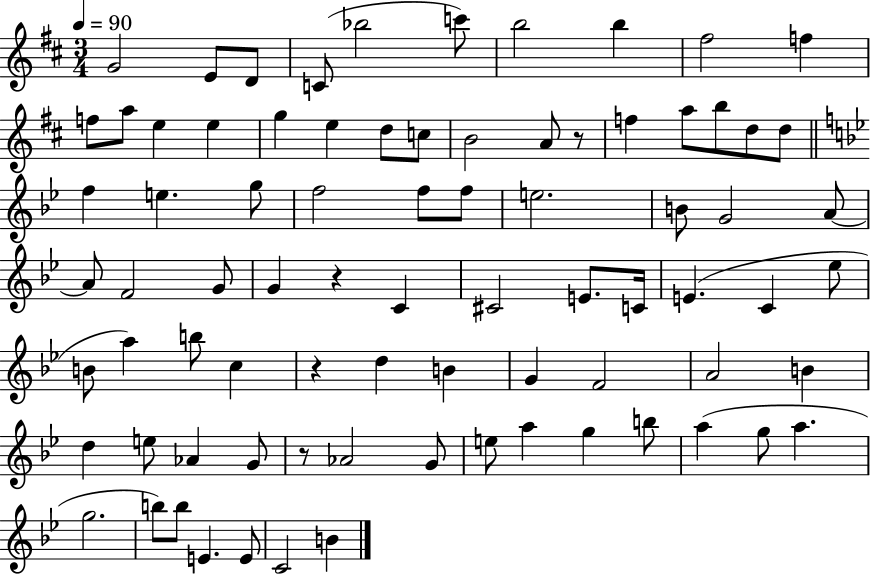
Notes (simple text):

G4/h E4/e D4/e C4/e Bb5/h C6/e B5/h B5/q F#5/h F5/q F5/e A5/e E5/q E5/q G5/q E5/q D5/e C5/e B4/h A4/e R/e F5/q A5/e B5/e D5/e D5/e F5/q E5/q. G5/e F5/h F5/e F5/e E5/h. B4/e G4/h A4/e A4/e F4/h G4/e G4/q R/q C4/q C#4/h E4/e. C4/s E4/q. C4/q Eb5/e B4/e A5/q B5/e C5/q R/q D5/q B4/q G4/q F4/h A4/h B4/q D5/q E5/e Ab4/q G4/e R/e Ab4/h G4/e E5/e A5/q G5/q B5/e A5/q G5/e A5/q. G5/h. B5/e B5/e E4/q. E4/e C4/h B4/q